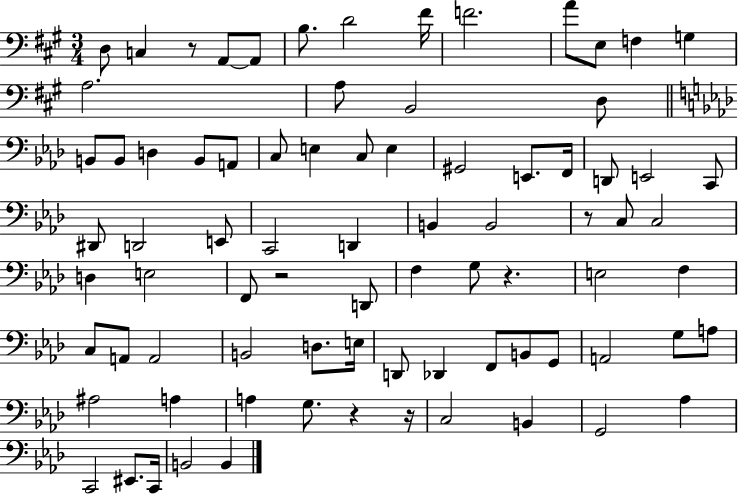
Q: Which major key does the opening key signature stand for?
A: A major